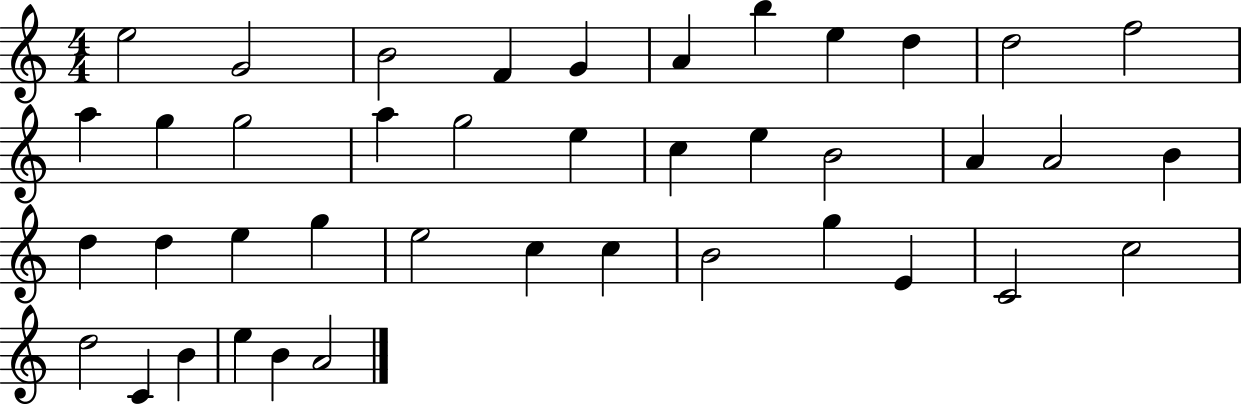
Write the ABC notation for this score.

X:1
T:
M:4/4
L:1/8
K:C
e4 G4 | B4 F2 G2 | A2 b2 e2 d2 | d4 f4 |
a2 g2 g4 | a2 g4 e2 | c2 e2 B4 | A2 A4 B2 |
d2 d2 e2 g2 | e4 c2 c2 | B4 g2 E2 | C4 c4 |
d4 C2 B2 | e2 B2 A4 |]